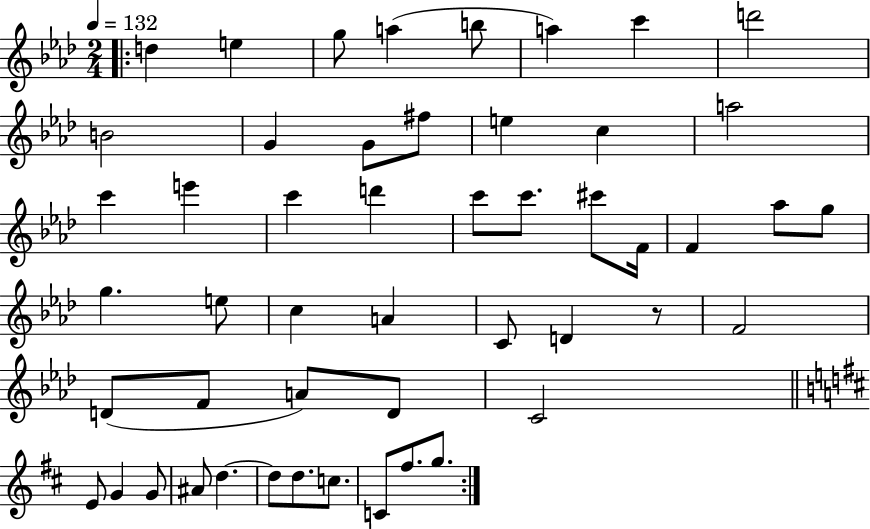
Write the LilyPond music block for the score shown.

{
  \clef treble
  \numericTimeSignature
  \time 2/4
  \key aes \major
  \tempo 4 = 132
  \repeat volta 2 { \bar ".|:" d''4 e''4 | g''8 a''4( b''8 | a''4) c'''4 | d'''2 | \break b'2 | g'4 g'8 fis''8 | e''4 c''4 | a''2 | \break c'''4 e'''4 | c'''4 d'''4 | c'''8 c'''8. cis'''8 f'16 | f'4 aes''8 g''8 | \break g''4. e''8 | c''4 a'4 | c'8 d'4 r8 | f'2 | \break d'8( f'8 a'8) d'8 | c'2 | \bar "||" \break \key b \minor e'8 g'4 g'8 | ais'8 d''4.~ | d''8 d''8. c''8. | c'8 fis''8. g''8. | \break }
}